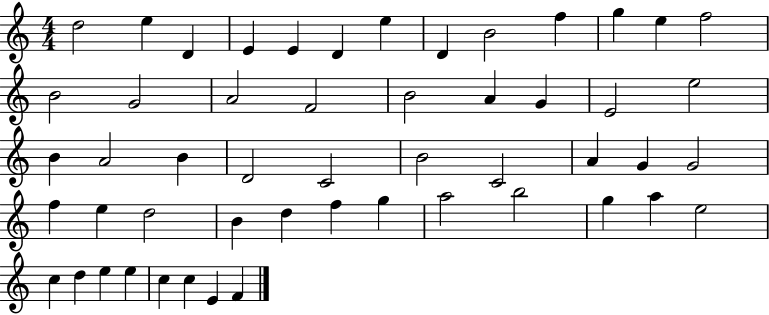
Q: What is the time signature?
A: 4/4